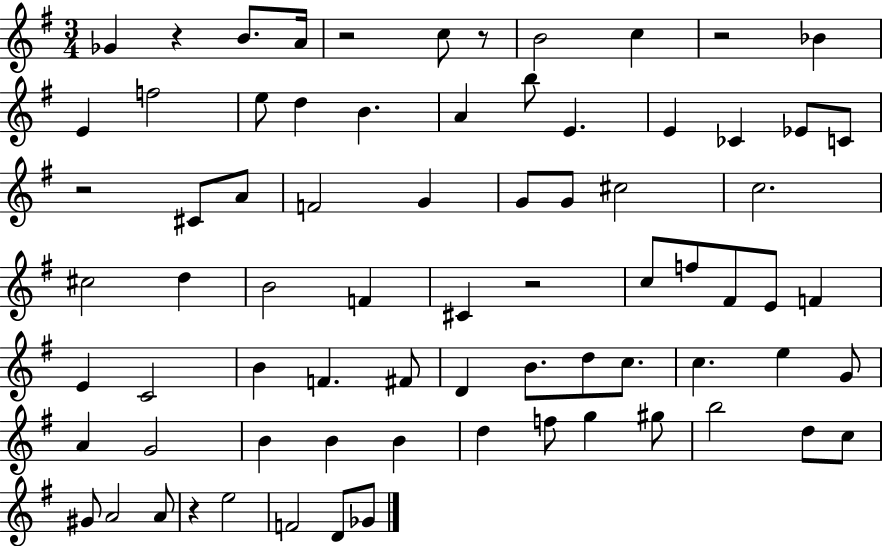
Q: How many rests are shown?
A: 7